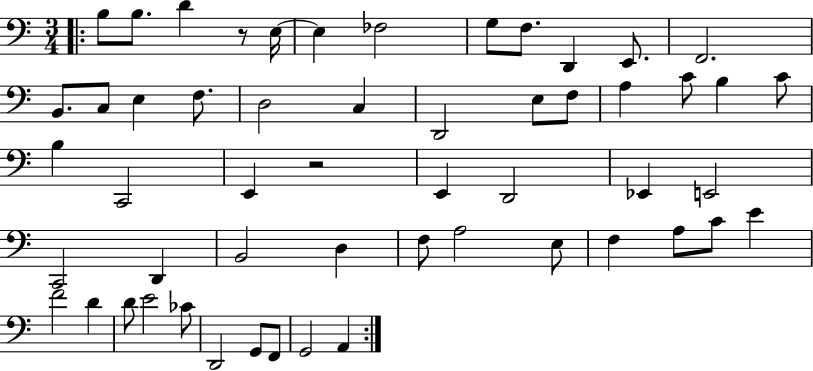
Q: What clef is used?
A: bass